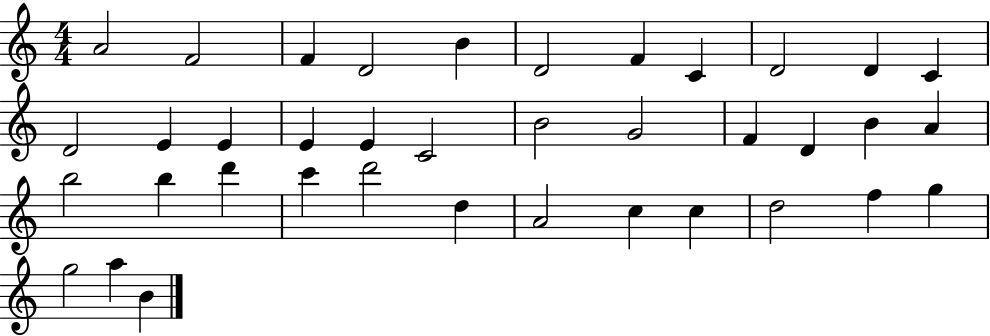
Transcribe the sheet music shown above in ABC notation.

X:1
T:
M:4/4
L:1/8
K:C
A4 F4 | F2 D4 B2 | D4 F2 C2 | D4 D2 C2 |
D4 E2 E2 | E2 E2 C4 | B4 G4 | F2 D2 B2 A2 |
b4 b2 d'2 | c'2 d'4 d2 | A4 c2 c2 | d4 f2 g2 |
g4 a2 B2 |]